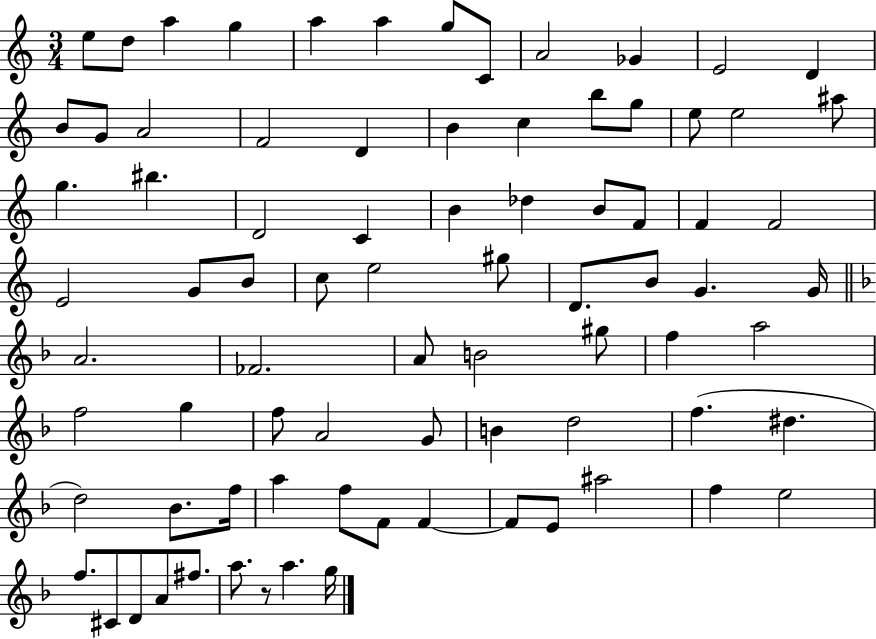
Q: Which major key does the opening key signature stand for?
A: C major